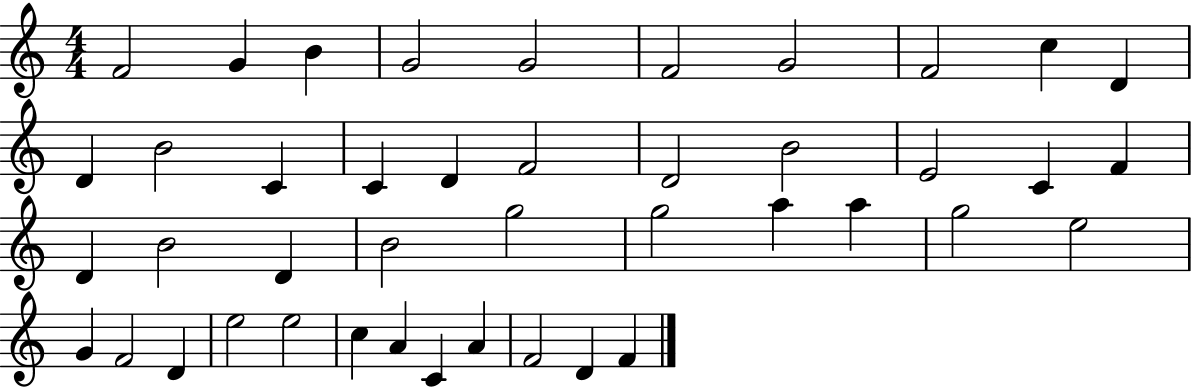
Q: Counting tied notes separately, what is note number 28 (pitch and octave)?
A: A5